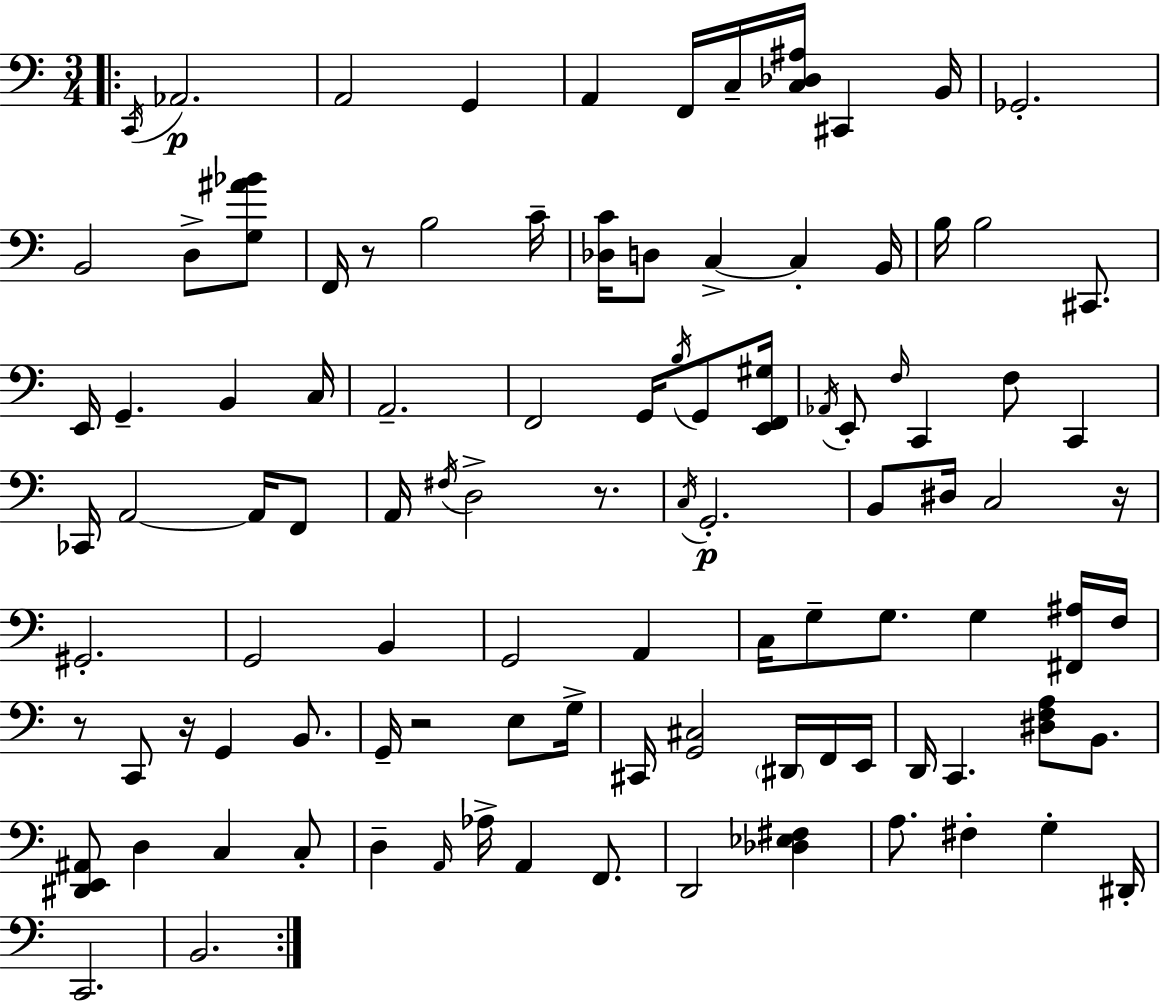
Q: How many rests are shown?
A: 6